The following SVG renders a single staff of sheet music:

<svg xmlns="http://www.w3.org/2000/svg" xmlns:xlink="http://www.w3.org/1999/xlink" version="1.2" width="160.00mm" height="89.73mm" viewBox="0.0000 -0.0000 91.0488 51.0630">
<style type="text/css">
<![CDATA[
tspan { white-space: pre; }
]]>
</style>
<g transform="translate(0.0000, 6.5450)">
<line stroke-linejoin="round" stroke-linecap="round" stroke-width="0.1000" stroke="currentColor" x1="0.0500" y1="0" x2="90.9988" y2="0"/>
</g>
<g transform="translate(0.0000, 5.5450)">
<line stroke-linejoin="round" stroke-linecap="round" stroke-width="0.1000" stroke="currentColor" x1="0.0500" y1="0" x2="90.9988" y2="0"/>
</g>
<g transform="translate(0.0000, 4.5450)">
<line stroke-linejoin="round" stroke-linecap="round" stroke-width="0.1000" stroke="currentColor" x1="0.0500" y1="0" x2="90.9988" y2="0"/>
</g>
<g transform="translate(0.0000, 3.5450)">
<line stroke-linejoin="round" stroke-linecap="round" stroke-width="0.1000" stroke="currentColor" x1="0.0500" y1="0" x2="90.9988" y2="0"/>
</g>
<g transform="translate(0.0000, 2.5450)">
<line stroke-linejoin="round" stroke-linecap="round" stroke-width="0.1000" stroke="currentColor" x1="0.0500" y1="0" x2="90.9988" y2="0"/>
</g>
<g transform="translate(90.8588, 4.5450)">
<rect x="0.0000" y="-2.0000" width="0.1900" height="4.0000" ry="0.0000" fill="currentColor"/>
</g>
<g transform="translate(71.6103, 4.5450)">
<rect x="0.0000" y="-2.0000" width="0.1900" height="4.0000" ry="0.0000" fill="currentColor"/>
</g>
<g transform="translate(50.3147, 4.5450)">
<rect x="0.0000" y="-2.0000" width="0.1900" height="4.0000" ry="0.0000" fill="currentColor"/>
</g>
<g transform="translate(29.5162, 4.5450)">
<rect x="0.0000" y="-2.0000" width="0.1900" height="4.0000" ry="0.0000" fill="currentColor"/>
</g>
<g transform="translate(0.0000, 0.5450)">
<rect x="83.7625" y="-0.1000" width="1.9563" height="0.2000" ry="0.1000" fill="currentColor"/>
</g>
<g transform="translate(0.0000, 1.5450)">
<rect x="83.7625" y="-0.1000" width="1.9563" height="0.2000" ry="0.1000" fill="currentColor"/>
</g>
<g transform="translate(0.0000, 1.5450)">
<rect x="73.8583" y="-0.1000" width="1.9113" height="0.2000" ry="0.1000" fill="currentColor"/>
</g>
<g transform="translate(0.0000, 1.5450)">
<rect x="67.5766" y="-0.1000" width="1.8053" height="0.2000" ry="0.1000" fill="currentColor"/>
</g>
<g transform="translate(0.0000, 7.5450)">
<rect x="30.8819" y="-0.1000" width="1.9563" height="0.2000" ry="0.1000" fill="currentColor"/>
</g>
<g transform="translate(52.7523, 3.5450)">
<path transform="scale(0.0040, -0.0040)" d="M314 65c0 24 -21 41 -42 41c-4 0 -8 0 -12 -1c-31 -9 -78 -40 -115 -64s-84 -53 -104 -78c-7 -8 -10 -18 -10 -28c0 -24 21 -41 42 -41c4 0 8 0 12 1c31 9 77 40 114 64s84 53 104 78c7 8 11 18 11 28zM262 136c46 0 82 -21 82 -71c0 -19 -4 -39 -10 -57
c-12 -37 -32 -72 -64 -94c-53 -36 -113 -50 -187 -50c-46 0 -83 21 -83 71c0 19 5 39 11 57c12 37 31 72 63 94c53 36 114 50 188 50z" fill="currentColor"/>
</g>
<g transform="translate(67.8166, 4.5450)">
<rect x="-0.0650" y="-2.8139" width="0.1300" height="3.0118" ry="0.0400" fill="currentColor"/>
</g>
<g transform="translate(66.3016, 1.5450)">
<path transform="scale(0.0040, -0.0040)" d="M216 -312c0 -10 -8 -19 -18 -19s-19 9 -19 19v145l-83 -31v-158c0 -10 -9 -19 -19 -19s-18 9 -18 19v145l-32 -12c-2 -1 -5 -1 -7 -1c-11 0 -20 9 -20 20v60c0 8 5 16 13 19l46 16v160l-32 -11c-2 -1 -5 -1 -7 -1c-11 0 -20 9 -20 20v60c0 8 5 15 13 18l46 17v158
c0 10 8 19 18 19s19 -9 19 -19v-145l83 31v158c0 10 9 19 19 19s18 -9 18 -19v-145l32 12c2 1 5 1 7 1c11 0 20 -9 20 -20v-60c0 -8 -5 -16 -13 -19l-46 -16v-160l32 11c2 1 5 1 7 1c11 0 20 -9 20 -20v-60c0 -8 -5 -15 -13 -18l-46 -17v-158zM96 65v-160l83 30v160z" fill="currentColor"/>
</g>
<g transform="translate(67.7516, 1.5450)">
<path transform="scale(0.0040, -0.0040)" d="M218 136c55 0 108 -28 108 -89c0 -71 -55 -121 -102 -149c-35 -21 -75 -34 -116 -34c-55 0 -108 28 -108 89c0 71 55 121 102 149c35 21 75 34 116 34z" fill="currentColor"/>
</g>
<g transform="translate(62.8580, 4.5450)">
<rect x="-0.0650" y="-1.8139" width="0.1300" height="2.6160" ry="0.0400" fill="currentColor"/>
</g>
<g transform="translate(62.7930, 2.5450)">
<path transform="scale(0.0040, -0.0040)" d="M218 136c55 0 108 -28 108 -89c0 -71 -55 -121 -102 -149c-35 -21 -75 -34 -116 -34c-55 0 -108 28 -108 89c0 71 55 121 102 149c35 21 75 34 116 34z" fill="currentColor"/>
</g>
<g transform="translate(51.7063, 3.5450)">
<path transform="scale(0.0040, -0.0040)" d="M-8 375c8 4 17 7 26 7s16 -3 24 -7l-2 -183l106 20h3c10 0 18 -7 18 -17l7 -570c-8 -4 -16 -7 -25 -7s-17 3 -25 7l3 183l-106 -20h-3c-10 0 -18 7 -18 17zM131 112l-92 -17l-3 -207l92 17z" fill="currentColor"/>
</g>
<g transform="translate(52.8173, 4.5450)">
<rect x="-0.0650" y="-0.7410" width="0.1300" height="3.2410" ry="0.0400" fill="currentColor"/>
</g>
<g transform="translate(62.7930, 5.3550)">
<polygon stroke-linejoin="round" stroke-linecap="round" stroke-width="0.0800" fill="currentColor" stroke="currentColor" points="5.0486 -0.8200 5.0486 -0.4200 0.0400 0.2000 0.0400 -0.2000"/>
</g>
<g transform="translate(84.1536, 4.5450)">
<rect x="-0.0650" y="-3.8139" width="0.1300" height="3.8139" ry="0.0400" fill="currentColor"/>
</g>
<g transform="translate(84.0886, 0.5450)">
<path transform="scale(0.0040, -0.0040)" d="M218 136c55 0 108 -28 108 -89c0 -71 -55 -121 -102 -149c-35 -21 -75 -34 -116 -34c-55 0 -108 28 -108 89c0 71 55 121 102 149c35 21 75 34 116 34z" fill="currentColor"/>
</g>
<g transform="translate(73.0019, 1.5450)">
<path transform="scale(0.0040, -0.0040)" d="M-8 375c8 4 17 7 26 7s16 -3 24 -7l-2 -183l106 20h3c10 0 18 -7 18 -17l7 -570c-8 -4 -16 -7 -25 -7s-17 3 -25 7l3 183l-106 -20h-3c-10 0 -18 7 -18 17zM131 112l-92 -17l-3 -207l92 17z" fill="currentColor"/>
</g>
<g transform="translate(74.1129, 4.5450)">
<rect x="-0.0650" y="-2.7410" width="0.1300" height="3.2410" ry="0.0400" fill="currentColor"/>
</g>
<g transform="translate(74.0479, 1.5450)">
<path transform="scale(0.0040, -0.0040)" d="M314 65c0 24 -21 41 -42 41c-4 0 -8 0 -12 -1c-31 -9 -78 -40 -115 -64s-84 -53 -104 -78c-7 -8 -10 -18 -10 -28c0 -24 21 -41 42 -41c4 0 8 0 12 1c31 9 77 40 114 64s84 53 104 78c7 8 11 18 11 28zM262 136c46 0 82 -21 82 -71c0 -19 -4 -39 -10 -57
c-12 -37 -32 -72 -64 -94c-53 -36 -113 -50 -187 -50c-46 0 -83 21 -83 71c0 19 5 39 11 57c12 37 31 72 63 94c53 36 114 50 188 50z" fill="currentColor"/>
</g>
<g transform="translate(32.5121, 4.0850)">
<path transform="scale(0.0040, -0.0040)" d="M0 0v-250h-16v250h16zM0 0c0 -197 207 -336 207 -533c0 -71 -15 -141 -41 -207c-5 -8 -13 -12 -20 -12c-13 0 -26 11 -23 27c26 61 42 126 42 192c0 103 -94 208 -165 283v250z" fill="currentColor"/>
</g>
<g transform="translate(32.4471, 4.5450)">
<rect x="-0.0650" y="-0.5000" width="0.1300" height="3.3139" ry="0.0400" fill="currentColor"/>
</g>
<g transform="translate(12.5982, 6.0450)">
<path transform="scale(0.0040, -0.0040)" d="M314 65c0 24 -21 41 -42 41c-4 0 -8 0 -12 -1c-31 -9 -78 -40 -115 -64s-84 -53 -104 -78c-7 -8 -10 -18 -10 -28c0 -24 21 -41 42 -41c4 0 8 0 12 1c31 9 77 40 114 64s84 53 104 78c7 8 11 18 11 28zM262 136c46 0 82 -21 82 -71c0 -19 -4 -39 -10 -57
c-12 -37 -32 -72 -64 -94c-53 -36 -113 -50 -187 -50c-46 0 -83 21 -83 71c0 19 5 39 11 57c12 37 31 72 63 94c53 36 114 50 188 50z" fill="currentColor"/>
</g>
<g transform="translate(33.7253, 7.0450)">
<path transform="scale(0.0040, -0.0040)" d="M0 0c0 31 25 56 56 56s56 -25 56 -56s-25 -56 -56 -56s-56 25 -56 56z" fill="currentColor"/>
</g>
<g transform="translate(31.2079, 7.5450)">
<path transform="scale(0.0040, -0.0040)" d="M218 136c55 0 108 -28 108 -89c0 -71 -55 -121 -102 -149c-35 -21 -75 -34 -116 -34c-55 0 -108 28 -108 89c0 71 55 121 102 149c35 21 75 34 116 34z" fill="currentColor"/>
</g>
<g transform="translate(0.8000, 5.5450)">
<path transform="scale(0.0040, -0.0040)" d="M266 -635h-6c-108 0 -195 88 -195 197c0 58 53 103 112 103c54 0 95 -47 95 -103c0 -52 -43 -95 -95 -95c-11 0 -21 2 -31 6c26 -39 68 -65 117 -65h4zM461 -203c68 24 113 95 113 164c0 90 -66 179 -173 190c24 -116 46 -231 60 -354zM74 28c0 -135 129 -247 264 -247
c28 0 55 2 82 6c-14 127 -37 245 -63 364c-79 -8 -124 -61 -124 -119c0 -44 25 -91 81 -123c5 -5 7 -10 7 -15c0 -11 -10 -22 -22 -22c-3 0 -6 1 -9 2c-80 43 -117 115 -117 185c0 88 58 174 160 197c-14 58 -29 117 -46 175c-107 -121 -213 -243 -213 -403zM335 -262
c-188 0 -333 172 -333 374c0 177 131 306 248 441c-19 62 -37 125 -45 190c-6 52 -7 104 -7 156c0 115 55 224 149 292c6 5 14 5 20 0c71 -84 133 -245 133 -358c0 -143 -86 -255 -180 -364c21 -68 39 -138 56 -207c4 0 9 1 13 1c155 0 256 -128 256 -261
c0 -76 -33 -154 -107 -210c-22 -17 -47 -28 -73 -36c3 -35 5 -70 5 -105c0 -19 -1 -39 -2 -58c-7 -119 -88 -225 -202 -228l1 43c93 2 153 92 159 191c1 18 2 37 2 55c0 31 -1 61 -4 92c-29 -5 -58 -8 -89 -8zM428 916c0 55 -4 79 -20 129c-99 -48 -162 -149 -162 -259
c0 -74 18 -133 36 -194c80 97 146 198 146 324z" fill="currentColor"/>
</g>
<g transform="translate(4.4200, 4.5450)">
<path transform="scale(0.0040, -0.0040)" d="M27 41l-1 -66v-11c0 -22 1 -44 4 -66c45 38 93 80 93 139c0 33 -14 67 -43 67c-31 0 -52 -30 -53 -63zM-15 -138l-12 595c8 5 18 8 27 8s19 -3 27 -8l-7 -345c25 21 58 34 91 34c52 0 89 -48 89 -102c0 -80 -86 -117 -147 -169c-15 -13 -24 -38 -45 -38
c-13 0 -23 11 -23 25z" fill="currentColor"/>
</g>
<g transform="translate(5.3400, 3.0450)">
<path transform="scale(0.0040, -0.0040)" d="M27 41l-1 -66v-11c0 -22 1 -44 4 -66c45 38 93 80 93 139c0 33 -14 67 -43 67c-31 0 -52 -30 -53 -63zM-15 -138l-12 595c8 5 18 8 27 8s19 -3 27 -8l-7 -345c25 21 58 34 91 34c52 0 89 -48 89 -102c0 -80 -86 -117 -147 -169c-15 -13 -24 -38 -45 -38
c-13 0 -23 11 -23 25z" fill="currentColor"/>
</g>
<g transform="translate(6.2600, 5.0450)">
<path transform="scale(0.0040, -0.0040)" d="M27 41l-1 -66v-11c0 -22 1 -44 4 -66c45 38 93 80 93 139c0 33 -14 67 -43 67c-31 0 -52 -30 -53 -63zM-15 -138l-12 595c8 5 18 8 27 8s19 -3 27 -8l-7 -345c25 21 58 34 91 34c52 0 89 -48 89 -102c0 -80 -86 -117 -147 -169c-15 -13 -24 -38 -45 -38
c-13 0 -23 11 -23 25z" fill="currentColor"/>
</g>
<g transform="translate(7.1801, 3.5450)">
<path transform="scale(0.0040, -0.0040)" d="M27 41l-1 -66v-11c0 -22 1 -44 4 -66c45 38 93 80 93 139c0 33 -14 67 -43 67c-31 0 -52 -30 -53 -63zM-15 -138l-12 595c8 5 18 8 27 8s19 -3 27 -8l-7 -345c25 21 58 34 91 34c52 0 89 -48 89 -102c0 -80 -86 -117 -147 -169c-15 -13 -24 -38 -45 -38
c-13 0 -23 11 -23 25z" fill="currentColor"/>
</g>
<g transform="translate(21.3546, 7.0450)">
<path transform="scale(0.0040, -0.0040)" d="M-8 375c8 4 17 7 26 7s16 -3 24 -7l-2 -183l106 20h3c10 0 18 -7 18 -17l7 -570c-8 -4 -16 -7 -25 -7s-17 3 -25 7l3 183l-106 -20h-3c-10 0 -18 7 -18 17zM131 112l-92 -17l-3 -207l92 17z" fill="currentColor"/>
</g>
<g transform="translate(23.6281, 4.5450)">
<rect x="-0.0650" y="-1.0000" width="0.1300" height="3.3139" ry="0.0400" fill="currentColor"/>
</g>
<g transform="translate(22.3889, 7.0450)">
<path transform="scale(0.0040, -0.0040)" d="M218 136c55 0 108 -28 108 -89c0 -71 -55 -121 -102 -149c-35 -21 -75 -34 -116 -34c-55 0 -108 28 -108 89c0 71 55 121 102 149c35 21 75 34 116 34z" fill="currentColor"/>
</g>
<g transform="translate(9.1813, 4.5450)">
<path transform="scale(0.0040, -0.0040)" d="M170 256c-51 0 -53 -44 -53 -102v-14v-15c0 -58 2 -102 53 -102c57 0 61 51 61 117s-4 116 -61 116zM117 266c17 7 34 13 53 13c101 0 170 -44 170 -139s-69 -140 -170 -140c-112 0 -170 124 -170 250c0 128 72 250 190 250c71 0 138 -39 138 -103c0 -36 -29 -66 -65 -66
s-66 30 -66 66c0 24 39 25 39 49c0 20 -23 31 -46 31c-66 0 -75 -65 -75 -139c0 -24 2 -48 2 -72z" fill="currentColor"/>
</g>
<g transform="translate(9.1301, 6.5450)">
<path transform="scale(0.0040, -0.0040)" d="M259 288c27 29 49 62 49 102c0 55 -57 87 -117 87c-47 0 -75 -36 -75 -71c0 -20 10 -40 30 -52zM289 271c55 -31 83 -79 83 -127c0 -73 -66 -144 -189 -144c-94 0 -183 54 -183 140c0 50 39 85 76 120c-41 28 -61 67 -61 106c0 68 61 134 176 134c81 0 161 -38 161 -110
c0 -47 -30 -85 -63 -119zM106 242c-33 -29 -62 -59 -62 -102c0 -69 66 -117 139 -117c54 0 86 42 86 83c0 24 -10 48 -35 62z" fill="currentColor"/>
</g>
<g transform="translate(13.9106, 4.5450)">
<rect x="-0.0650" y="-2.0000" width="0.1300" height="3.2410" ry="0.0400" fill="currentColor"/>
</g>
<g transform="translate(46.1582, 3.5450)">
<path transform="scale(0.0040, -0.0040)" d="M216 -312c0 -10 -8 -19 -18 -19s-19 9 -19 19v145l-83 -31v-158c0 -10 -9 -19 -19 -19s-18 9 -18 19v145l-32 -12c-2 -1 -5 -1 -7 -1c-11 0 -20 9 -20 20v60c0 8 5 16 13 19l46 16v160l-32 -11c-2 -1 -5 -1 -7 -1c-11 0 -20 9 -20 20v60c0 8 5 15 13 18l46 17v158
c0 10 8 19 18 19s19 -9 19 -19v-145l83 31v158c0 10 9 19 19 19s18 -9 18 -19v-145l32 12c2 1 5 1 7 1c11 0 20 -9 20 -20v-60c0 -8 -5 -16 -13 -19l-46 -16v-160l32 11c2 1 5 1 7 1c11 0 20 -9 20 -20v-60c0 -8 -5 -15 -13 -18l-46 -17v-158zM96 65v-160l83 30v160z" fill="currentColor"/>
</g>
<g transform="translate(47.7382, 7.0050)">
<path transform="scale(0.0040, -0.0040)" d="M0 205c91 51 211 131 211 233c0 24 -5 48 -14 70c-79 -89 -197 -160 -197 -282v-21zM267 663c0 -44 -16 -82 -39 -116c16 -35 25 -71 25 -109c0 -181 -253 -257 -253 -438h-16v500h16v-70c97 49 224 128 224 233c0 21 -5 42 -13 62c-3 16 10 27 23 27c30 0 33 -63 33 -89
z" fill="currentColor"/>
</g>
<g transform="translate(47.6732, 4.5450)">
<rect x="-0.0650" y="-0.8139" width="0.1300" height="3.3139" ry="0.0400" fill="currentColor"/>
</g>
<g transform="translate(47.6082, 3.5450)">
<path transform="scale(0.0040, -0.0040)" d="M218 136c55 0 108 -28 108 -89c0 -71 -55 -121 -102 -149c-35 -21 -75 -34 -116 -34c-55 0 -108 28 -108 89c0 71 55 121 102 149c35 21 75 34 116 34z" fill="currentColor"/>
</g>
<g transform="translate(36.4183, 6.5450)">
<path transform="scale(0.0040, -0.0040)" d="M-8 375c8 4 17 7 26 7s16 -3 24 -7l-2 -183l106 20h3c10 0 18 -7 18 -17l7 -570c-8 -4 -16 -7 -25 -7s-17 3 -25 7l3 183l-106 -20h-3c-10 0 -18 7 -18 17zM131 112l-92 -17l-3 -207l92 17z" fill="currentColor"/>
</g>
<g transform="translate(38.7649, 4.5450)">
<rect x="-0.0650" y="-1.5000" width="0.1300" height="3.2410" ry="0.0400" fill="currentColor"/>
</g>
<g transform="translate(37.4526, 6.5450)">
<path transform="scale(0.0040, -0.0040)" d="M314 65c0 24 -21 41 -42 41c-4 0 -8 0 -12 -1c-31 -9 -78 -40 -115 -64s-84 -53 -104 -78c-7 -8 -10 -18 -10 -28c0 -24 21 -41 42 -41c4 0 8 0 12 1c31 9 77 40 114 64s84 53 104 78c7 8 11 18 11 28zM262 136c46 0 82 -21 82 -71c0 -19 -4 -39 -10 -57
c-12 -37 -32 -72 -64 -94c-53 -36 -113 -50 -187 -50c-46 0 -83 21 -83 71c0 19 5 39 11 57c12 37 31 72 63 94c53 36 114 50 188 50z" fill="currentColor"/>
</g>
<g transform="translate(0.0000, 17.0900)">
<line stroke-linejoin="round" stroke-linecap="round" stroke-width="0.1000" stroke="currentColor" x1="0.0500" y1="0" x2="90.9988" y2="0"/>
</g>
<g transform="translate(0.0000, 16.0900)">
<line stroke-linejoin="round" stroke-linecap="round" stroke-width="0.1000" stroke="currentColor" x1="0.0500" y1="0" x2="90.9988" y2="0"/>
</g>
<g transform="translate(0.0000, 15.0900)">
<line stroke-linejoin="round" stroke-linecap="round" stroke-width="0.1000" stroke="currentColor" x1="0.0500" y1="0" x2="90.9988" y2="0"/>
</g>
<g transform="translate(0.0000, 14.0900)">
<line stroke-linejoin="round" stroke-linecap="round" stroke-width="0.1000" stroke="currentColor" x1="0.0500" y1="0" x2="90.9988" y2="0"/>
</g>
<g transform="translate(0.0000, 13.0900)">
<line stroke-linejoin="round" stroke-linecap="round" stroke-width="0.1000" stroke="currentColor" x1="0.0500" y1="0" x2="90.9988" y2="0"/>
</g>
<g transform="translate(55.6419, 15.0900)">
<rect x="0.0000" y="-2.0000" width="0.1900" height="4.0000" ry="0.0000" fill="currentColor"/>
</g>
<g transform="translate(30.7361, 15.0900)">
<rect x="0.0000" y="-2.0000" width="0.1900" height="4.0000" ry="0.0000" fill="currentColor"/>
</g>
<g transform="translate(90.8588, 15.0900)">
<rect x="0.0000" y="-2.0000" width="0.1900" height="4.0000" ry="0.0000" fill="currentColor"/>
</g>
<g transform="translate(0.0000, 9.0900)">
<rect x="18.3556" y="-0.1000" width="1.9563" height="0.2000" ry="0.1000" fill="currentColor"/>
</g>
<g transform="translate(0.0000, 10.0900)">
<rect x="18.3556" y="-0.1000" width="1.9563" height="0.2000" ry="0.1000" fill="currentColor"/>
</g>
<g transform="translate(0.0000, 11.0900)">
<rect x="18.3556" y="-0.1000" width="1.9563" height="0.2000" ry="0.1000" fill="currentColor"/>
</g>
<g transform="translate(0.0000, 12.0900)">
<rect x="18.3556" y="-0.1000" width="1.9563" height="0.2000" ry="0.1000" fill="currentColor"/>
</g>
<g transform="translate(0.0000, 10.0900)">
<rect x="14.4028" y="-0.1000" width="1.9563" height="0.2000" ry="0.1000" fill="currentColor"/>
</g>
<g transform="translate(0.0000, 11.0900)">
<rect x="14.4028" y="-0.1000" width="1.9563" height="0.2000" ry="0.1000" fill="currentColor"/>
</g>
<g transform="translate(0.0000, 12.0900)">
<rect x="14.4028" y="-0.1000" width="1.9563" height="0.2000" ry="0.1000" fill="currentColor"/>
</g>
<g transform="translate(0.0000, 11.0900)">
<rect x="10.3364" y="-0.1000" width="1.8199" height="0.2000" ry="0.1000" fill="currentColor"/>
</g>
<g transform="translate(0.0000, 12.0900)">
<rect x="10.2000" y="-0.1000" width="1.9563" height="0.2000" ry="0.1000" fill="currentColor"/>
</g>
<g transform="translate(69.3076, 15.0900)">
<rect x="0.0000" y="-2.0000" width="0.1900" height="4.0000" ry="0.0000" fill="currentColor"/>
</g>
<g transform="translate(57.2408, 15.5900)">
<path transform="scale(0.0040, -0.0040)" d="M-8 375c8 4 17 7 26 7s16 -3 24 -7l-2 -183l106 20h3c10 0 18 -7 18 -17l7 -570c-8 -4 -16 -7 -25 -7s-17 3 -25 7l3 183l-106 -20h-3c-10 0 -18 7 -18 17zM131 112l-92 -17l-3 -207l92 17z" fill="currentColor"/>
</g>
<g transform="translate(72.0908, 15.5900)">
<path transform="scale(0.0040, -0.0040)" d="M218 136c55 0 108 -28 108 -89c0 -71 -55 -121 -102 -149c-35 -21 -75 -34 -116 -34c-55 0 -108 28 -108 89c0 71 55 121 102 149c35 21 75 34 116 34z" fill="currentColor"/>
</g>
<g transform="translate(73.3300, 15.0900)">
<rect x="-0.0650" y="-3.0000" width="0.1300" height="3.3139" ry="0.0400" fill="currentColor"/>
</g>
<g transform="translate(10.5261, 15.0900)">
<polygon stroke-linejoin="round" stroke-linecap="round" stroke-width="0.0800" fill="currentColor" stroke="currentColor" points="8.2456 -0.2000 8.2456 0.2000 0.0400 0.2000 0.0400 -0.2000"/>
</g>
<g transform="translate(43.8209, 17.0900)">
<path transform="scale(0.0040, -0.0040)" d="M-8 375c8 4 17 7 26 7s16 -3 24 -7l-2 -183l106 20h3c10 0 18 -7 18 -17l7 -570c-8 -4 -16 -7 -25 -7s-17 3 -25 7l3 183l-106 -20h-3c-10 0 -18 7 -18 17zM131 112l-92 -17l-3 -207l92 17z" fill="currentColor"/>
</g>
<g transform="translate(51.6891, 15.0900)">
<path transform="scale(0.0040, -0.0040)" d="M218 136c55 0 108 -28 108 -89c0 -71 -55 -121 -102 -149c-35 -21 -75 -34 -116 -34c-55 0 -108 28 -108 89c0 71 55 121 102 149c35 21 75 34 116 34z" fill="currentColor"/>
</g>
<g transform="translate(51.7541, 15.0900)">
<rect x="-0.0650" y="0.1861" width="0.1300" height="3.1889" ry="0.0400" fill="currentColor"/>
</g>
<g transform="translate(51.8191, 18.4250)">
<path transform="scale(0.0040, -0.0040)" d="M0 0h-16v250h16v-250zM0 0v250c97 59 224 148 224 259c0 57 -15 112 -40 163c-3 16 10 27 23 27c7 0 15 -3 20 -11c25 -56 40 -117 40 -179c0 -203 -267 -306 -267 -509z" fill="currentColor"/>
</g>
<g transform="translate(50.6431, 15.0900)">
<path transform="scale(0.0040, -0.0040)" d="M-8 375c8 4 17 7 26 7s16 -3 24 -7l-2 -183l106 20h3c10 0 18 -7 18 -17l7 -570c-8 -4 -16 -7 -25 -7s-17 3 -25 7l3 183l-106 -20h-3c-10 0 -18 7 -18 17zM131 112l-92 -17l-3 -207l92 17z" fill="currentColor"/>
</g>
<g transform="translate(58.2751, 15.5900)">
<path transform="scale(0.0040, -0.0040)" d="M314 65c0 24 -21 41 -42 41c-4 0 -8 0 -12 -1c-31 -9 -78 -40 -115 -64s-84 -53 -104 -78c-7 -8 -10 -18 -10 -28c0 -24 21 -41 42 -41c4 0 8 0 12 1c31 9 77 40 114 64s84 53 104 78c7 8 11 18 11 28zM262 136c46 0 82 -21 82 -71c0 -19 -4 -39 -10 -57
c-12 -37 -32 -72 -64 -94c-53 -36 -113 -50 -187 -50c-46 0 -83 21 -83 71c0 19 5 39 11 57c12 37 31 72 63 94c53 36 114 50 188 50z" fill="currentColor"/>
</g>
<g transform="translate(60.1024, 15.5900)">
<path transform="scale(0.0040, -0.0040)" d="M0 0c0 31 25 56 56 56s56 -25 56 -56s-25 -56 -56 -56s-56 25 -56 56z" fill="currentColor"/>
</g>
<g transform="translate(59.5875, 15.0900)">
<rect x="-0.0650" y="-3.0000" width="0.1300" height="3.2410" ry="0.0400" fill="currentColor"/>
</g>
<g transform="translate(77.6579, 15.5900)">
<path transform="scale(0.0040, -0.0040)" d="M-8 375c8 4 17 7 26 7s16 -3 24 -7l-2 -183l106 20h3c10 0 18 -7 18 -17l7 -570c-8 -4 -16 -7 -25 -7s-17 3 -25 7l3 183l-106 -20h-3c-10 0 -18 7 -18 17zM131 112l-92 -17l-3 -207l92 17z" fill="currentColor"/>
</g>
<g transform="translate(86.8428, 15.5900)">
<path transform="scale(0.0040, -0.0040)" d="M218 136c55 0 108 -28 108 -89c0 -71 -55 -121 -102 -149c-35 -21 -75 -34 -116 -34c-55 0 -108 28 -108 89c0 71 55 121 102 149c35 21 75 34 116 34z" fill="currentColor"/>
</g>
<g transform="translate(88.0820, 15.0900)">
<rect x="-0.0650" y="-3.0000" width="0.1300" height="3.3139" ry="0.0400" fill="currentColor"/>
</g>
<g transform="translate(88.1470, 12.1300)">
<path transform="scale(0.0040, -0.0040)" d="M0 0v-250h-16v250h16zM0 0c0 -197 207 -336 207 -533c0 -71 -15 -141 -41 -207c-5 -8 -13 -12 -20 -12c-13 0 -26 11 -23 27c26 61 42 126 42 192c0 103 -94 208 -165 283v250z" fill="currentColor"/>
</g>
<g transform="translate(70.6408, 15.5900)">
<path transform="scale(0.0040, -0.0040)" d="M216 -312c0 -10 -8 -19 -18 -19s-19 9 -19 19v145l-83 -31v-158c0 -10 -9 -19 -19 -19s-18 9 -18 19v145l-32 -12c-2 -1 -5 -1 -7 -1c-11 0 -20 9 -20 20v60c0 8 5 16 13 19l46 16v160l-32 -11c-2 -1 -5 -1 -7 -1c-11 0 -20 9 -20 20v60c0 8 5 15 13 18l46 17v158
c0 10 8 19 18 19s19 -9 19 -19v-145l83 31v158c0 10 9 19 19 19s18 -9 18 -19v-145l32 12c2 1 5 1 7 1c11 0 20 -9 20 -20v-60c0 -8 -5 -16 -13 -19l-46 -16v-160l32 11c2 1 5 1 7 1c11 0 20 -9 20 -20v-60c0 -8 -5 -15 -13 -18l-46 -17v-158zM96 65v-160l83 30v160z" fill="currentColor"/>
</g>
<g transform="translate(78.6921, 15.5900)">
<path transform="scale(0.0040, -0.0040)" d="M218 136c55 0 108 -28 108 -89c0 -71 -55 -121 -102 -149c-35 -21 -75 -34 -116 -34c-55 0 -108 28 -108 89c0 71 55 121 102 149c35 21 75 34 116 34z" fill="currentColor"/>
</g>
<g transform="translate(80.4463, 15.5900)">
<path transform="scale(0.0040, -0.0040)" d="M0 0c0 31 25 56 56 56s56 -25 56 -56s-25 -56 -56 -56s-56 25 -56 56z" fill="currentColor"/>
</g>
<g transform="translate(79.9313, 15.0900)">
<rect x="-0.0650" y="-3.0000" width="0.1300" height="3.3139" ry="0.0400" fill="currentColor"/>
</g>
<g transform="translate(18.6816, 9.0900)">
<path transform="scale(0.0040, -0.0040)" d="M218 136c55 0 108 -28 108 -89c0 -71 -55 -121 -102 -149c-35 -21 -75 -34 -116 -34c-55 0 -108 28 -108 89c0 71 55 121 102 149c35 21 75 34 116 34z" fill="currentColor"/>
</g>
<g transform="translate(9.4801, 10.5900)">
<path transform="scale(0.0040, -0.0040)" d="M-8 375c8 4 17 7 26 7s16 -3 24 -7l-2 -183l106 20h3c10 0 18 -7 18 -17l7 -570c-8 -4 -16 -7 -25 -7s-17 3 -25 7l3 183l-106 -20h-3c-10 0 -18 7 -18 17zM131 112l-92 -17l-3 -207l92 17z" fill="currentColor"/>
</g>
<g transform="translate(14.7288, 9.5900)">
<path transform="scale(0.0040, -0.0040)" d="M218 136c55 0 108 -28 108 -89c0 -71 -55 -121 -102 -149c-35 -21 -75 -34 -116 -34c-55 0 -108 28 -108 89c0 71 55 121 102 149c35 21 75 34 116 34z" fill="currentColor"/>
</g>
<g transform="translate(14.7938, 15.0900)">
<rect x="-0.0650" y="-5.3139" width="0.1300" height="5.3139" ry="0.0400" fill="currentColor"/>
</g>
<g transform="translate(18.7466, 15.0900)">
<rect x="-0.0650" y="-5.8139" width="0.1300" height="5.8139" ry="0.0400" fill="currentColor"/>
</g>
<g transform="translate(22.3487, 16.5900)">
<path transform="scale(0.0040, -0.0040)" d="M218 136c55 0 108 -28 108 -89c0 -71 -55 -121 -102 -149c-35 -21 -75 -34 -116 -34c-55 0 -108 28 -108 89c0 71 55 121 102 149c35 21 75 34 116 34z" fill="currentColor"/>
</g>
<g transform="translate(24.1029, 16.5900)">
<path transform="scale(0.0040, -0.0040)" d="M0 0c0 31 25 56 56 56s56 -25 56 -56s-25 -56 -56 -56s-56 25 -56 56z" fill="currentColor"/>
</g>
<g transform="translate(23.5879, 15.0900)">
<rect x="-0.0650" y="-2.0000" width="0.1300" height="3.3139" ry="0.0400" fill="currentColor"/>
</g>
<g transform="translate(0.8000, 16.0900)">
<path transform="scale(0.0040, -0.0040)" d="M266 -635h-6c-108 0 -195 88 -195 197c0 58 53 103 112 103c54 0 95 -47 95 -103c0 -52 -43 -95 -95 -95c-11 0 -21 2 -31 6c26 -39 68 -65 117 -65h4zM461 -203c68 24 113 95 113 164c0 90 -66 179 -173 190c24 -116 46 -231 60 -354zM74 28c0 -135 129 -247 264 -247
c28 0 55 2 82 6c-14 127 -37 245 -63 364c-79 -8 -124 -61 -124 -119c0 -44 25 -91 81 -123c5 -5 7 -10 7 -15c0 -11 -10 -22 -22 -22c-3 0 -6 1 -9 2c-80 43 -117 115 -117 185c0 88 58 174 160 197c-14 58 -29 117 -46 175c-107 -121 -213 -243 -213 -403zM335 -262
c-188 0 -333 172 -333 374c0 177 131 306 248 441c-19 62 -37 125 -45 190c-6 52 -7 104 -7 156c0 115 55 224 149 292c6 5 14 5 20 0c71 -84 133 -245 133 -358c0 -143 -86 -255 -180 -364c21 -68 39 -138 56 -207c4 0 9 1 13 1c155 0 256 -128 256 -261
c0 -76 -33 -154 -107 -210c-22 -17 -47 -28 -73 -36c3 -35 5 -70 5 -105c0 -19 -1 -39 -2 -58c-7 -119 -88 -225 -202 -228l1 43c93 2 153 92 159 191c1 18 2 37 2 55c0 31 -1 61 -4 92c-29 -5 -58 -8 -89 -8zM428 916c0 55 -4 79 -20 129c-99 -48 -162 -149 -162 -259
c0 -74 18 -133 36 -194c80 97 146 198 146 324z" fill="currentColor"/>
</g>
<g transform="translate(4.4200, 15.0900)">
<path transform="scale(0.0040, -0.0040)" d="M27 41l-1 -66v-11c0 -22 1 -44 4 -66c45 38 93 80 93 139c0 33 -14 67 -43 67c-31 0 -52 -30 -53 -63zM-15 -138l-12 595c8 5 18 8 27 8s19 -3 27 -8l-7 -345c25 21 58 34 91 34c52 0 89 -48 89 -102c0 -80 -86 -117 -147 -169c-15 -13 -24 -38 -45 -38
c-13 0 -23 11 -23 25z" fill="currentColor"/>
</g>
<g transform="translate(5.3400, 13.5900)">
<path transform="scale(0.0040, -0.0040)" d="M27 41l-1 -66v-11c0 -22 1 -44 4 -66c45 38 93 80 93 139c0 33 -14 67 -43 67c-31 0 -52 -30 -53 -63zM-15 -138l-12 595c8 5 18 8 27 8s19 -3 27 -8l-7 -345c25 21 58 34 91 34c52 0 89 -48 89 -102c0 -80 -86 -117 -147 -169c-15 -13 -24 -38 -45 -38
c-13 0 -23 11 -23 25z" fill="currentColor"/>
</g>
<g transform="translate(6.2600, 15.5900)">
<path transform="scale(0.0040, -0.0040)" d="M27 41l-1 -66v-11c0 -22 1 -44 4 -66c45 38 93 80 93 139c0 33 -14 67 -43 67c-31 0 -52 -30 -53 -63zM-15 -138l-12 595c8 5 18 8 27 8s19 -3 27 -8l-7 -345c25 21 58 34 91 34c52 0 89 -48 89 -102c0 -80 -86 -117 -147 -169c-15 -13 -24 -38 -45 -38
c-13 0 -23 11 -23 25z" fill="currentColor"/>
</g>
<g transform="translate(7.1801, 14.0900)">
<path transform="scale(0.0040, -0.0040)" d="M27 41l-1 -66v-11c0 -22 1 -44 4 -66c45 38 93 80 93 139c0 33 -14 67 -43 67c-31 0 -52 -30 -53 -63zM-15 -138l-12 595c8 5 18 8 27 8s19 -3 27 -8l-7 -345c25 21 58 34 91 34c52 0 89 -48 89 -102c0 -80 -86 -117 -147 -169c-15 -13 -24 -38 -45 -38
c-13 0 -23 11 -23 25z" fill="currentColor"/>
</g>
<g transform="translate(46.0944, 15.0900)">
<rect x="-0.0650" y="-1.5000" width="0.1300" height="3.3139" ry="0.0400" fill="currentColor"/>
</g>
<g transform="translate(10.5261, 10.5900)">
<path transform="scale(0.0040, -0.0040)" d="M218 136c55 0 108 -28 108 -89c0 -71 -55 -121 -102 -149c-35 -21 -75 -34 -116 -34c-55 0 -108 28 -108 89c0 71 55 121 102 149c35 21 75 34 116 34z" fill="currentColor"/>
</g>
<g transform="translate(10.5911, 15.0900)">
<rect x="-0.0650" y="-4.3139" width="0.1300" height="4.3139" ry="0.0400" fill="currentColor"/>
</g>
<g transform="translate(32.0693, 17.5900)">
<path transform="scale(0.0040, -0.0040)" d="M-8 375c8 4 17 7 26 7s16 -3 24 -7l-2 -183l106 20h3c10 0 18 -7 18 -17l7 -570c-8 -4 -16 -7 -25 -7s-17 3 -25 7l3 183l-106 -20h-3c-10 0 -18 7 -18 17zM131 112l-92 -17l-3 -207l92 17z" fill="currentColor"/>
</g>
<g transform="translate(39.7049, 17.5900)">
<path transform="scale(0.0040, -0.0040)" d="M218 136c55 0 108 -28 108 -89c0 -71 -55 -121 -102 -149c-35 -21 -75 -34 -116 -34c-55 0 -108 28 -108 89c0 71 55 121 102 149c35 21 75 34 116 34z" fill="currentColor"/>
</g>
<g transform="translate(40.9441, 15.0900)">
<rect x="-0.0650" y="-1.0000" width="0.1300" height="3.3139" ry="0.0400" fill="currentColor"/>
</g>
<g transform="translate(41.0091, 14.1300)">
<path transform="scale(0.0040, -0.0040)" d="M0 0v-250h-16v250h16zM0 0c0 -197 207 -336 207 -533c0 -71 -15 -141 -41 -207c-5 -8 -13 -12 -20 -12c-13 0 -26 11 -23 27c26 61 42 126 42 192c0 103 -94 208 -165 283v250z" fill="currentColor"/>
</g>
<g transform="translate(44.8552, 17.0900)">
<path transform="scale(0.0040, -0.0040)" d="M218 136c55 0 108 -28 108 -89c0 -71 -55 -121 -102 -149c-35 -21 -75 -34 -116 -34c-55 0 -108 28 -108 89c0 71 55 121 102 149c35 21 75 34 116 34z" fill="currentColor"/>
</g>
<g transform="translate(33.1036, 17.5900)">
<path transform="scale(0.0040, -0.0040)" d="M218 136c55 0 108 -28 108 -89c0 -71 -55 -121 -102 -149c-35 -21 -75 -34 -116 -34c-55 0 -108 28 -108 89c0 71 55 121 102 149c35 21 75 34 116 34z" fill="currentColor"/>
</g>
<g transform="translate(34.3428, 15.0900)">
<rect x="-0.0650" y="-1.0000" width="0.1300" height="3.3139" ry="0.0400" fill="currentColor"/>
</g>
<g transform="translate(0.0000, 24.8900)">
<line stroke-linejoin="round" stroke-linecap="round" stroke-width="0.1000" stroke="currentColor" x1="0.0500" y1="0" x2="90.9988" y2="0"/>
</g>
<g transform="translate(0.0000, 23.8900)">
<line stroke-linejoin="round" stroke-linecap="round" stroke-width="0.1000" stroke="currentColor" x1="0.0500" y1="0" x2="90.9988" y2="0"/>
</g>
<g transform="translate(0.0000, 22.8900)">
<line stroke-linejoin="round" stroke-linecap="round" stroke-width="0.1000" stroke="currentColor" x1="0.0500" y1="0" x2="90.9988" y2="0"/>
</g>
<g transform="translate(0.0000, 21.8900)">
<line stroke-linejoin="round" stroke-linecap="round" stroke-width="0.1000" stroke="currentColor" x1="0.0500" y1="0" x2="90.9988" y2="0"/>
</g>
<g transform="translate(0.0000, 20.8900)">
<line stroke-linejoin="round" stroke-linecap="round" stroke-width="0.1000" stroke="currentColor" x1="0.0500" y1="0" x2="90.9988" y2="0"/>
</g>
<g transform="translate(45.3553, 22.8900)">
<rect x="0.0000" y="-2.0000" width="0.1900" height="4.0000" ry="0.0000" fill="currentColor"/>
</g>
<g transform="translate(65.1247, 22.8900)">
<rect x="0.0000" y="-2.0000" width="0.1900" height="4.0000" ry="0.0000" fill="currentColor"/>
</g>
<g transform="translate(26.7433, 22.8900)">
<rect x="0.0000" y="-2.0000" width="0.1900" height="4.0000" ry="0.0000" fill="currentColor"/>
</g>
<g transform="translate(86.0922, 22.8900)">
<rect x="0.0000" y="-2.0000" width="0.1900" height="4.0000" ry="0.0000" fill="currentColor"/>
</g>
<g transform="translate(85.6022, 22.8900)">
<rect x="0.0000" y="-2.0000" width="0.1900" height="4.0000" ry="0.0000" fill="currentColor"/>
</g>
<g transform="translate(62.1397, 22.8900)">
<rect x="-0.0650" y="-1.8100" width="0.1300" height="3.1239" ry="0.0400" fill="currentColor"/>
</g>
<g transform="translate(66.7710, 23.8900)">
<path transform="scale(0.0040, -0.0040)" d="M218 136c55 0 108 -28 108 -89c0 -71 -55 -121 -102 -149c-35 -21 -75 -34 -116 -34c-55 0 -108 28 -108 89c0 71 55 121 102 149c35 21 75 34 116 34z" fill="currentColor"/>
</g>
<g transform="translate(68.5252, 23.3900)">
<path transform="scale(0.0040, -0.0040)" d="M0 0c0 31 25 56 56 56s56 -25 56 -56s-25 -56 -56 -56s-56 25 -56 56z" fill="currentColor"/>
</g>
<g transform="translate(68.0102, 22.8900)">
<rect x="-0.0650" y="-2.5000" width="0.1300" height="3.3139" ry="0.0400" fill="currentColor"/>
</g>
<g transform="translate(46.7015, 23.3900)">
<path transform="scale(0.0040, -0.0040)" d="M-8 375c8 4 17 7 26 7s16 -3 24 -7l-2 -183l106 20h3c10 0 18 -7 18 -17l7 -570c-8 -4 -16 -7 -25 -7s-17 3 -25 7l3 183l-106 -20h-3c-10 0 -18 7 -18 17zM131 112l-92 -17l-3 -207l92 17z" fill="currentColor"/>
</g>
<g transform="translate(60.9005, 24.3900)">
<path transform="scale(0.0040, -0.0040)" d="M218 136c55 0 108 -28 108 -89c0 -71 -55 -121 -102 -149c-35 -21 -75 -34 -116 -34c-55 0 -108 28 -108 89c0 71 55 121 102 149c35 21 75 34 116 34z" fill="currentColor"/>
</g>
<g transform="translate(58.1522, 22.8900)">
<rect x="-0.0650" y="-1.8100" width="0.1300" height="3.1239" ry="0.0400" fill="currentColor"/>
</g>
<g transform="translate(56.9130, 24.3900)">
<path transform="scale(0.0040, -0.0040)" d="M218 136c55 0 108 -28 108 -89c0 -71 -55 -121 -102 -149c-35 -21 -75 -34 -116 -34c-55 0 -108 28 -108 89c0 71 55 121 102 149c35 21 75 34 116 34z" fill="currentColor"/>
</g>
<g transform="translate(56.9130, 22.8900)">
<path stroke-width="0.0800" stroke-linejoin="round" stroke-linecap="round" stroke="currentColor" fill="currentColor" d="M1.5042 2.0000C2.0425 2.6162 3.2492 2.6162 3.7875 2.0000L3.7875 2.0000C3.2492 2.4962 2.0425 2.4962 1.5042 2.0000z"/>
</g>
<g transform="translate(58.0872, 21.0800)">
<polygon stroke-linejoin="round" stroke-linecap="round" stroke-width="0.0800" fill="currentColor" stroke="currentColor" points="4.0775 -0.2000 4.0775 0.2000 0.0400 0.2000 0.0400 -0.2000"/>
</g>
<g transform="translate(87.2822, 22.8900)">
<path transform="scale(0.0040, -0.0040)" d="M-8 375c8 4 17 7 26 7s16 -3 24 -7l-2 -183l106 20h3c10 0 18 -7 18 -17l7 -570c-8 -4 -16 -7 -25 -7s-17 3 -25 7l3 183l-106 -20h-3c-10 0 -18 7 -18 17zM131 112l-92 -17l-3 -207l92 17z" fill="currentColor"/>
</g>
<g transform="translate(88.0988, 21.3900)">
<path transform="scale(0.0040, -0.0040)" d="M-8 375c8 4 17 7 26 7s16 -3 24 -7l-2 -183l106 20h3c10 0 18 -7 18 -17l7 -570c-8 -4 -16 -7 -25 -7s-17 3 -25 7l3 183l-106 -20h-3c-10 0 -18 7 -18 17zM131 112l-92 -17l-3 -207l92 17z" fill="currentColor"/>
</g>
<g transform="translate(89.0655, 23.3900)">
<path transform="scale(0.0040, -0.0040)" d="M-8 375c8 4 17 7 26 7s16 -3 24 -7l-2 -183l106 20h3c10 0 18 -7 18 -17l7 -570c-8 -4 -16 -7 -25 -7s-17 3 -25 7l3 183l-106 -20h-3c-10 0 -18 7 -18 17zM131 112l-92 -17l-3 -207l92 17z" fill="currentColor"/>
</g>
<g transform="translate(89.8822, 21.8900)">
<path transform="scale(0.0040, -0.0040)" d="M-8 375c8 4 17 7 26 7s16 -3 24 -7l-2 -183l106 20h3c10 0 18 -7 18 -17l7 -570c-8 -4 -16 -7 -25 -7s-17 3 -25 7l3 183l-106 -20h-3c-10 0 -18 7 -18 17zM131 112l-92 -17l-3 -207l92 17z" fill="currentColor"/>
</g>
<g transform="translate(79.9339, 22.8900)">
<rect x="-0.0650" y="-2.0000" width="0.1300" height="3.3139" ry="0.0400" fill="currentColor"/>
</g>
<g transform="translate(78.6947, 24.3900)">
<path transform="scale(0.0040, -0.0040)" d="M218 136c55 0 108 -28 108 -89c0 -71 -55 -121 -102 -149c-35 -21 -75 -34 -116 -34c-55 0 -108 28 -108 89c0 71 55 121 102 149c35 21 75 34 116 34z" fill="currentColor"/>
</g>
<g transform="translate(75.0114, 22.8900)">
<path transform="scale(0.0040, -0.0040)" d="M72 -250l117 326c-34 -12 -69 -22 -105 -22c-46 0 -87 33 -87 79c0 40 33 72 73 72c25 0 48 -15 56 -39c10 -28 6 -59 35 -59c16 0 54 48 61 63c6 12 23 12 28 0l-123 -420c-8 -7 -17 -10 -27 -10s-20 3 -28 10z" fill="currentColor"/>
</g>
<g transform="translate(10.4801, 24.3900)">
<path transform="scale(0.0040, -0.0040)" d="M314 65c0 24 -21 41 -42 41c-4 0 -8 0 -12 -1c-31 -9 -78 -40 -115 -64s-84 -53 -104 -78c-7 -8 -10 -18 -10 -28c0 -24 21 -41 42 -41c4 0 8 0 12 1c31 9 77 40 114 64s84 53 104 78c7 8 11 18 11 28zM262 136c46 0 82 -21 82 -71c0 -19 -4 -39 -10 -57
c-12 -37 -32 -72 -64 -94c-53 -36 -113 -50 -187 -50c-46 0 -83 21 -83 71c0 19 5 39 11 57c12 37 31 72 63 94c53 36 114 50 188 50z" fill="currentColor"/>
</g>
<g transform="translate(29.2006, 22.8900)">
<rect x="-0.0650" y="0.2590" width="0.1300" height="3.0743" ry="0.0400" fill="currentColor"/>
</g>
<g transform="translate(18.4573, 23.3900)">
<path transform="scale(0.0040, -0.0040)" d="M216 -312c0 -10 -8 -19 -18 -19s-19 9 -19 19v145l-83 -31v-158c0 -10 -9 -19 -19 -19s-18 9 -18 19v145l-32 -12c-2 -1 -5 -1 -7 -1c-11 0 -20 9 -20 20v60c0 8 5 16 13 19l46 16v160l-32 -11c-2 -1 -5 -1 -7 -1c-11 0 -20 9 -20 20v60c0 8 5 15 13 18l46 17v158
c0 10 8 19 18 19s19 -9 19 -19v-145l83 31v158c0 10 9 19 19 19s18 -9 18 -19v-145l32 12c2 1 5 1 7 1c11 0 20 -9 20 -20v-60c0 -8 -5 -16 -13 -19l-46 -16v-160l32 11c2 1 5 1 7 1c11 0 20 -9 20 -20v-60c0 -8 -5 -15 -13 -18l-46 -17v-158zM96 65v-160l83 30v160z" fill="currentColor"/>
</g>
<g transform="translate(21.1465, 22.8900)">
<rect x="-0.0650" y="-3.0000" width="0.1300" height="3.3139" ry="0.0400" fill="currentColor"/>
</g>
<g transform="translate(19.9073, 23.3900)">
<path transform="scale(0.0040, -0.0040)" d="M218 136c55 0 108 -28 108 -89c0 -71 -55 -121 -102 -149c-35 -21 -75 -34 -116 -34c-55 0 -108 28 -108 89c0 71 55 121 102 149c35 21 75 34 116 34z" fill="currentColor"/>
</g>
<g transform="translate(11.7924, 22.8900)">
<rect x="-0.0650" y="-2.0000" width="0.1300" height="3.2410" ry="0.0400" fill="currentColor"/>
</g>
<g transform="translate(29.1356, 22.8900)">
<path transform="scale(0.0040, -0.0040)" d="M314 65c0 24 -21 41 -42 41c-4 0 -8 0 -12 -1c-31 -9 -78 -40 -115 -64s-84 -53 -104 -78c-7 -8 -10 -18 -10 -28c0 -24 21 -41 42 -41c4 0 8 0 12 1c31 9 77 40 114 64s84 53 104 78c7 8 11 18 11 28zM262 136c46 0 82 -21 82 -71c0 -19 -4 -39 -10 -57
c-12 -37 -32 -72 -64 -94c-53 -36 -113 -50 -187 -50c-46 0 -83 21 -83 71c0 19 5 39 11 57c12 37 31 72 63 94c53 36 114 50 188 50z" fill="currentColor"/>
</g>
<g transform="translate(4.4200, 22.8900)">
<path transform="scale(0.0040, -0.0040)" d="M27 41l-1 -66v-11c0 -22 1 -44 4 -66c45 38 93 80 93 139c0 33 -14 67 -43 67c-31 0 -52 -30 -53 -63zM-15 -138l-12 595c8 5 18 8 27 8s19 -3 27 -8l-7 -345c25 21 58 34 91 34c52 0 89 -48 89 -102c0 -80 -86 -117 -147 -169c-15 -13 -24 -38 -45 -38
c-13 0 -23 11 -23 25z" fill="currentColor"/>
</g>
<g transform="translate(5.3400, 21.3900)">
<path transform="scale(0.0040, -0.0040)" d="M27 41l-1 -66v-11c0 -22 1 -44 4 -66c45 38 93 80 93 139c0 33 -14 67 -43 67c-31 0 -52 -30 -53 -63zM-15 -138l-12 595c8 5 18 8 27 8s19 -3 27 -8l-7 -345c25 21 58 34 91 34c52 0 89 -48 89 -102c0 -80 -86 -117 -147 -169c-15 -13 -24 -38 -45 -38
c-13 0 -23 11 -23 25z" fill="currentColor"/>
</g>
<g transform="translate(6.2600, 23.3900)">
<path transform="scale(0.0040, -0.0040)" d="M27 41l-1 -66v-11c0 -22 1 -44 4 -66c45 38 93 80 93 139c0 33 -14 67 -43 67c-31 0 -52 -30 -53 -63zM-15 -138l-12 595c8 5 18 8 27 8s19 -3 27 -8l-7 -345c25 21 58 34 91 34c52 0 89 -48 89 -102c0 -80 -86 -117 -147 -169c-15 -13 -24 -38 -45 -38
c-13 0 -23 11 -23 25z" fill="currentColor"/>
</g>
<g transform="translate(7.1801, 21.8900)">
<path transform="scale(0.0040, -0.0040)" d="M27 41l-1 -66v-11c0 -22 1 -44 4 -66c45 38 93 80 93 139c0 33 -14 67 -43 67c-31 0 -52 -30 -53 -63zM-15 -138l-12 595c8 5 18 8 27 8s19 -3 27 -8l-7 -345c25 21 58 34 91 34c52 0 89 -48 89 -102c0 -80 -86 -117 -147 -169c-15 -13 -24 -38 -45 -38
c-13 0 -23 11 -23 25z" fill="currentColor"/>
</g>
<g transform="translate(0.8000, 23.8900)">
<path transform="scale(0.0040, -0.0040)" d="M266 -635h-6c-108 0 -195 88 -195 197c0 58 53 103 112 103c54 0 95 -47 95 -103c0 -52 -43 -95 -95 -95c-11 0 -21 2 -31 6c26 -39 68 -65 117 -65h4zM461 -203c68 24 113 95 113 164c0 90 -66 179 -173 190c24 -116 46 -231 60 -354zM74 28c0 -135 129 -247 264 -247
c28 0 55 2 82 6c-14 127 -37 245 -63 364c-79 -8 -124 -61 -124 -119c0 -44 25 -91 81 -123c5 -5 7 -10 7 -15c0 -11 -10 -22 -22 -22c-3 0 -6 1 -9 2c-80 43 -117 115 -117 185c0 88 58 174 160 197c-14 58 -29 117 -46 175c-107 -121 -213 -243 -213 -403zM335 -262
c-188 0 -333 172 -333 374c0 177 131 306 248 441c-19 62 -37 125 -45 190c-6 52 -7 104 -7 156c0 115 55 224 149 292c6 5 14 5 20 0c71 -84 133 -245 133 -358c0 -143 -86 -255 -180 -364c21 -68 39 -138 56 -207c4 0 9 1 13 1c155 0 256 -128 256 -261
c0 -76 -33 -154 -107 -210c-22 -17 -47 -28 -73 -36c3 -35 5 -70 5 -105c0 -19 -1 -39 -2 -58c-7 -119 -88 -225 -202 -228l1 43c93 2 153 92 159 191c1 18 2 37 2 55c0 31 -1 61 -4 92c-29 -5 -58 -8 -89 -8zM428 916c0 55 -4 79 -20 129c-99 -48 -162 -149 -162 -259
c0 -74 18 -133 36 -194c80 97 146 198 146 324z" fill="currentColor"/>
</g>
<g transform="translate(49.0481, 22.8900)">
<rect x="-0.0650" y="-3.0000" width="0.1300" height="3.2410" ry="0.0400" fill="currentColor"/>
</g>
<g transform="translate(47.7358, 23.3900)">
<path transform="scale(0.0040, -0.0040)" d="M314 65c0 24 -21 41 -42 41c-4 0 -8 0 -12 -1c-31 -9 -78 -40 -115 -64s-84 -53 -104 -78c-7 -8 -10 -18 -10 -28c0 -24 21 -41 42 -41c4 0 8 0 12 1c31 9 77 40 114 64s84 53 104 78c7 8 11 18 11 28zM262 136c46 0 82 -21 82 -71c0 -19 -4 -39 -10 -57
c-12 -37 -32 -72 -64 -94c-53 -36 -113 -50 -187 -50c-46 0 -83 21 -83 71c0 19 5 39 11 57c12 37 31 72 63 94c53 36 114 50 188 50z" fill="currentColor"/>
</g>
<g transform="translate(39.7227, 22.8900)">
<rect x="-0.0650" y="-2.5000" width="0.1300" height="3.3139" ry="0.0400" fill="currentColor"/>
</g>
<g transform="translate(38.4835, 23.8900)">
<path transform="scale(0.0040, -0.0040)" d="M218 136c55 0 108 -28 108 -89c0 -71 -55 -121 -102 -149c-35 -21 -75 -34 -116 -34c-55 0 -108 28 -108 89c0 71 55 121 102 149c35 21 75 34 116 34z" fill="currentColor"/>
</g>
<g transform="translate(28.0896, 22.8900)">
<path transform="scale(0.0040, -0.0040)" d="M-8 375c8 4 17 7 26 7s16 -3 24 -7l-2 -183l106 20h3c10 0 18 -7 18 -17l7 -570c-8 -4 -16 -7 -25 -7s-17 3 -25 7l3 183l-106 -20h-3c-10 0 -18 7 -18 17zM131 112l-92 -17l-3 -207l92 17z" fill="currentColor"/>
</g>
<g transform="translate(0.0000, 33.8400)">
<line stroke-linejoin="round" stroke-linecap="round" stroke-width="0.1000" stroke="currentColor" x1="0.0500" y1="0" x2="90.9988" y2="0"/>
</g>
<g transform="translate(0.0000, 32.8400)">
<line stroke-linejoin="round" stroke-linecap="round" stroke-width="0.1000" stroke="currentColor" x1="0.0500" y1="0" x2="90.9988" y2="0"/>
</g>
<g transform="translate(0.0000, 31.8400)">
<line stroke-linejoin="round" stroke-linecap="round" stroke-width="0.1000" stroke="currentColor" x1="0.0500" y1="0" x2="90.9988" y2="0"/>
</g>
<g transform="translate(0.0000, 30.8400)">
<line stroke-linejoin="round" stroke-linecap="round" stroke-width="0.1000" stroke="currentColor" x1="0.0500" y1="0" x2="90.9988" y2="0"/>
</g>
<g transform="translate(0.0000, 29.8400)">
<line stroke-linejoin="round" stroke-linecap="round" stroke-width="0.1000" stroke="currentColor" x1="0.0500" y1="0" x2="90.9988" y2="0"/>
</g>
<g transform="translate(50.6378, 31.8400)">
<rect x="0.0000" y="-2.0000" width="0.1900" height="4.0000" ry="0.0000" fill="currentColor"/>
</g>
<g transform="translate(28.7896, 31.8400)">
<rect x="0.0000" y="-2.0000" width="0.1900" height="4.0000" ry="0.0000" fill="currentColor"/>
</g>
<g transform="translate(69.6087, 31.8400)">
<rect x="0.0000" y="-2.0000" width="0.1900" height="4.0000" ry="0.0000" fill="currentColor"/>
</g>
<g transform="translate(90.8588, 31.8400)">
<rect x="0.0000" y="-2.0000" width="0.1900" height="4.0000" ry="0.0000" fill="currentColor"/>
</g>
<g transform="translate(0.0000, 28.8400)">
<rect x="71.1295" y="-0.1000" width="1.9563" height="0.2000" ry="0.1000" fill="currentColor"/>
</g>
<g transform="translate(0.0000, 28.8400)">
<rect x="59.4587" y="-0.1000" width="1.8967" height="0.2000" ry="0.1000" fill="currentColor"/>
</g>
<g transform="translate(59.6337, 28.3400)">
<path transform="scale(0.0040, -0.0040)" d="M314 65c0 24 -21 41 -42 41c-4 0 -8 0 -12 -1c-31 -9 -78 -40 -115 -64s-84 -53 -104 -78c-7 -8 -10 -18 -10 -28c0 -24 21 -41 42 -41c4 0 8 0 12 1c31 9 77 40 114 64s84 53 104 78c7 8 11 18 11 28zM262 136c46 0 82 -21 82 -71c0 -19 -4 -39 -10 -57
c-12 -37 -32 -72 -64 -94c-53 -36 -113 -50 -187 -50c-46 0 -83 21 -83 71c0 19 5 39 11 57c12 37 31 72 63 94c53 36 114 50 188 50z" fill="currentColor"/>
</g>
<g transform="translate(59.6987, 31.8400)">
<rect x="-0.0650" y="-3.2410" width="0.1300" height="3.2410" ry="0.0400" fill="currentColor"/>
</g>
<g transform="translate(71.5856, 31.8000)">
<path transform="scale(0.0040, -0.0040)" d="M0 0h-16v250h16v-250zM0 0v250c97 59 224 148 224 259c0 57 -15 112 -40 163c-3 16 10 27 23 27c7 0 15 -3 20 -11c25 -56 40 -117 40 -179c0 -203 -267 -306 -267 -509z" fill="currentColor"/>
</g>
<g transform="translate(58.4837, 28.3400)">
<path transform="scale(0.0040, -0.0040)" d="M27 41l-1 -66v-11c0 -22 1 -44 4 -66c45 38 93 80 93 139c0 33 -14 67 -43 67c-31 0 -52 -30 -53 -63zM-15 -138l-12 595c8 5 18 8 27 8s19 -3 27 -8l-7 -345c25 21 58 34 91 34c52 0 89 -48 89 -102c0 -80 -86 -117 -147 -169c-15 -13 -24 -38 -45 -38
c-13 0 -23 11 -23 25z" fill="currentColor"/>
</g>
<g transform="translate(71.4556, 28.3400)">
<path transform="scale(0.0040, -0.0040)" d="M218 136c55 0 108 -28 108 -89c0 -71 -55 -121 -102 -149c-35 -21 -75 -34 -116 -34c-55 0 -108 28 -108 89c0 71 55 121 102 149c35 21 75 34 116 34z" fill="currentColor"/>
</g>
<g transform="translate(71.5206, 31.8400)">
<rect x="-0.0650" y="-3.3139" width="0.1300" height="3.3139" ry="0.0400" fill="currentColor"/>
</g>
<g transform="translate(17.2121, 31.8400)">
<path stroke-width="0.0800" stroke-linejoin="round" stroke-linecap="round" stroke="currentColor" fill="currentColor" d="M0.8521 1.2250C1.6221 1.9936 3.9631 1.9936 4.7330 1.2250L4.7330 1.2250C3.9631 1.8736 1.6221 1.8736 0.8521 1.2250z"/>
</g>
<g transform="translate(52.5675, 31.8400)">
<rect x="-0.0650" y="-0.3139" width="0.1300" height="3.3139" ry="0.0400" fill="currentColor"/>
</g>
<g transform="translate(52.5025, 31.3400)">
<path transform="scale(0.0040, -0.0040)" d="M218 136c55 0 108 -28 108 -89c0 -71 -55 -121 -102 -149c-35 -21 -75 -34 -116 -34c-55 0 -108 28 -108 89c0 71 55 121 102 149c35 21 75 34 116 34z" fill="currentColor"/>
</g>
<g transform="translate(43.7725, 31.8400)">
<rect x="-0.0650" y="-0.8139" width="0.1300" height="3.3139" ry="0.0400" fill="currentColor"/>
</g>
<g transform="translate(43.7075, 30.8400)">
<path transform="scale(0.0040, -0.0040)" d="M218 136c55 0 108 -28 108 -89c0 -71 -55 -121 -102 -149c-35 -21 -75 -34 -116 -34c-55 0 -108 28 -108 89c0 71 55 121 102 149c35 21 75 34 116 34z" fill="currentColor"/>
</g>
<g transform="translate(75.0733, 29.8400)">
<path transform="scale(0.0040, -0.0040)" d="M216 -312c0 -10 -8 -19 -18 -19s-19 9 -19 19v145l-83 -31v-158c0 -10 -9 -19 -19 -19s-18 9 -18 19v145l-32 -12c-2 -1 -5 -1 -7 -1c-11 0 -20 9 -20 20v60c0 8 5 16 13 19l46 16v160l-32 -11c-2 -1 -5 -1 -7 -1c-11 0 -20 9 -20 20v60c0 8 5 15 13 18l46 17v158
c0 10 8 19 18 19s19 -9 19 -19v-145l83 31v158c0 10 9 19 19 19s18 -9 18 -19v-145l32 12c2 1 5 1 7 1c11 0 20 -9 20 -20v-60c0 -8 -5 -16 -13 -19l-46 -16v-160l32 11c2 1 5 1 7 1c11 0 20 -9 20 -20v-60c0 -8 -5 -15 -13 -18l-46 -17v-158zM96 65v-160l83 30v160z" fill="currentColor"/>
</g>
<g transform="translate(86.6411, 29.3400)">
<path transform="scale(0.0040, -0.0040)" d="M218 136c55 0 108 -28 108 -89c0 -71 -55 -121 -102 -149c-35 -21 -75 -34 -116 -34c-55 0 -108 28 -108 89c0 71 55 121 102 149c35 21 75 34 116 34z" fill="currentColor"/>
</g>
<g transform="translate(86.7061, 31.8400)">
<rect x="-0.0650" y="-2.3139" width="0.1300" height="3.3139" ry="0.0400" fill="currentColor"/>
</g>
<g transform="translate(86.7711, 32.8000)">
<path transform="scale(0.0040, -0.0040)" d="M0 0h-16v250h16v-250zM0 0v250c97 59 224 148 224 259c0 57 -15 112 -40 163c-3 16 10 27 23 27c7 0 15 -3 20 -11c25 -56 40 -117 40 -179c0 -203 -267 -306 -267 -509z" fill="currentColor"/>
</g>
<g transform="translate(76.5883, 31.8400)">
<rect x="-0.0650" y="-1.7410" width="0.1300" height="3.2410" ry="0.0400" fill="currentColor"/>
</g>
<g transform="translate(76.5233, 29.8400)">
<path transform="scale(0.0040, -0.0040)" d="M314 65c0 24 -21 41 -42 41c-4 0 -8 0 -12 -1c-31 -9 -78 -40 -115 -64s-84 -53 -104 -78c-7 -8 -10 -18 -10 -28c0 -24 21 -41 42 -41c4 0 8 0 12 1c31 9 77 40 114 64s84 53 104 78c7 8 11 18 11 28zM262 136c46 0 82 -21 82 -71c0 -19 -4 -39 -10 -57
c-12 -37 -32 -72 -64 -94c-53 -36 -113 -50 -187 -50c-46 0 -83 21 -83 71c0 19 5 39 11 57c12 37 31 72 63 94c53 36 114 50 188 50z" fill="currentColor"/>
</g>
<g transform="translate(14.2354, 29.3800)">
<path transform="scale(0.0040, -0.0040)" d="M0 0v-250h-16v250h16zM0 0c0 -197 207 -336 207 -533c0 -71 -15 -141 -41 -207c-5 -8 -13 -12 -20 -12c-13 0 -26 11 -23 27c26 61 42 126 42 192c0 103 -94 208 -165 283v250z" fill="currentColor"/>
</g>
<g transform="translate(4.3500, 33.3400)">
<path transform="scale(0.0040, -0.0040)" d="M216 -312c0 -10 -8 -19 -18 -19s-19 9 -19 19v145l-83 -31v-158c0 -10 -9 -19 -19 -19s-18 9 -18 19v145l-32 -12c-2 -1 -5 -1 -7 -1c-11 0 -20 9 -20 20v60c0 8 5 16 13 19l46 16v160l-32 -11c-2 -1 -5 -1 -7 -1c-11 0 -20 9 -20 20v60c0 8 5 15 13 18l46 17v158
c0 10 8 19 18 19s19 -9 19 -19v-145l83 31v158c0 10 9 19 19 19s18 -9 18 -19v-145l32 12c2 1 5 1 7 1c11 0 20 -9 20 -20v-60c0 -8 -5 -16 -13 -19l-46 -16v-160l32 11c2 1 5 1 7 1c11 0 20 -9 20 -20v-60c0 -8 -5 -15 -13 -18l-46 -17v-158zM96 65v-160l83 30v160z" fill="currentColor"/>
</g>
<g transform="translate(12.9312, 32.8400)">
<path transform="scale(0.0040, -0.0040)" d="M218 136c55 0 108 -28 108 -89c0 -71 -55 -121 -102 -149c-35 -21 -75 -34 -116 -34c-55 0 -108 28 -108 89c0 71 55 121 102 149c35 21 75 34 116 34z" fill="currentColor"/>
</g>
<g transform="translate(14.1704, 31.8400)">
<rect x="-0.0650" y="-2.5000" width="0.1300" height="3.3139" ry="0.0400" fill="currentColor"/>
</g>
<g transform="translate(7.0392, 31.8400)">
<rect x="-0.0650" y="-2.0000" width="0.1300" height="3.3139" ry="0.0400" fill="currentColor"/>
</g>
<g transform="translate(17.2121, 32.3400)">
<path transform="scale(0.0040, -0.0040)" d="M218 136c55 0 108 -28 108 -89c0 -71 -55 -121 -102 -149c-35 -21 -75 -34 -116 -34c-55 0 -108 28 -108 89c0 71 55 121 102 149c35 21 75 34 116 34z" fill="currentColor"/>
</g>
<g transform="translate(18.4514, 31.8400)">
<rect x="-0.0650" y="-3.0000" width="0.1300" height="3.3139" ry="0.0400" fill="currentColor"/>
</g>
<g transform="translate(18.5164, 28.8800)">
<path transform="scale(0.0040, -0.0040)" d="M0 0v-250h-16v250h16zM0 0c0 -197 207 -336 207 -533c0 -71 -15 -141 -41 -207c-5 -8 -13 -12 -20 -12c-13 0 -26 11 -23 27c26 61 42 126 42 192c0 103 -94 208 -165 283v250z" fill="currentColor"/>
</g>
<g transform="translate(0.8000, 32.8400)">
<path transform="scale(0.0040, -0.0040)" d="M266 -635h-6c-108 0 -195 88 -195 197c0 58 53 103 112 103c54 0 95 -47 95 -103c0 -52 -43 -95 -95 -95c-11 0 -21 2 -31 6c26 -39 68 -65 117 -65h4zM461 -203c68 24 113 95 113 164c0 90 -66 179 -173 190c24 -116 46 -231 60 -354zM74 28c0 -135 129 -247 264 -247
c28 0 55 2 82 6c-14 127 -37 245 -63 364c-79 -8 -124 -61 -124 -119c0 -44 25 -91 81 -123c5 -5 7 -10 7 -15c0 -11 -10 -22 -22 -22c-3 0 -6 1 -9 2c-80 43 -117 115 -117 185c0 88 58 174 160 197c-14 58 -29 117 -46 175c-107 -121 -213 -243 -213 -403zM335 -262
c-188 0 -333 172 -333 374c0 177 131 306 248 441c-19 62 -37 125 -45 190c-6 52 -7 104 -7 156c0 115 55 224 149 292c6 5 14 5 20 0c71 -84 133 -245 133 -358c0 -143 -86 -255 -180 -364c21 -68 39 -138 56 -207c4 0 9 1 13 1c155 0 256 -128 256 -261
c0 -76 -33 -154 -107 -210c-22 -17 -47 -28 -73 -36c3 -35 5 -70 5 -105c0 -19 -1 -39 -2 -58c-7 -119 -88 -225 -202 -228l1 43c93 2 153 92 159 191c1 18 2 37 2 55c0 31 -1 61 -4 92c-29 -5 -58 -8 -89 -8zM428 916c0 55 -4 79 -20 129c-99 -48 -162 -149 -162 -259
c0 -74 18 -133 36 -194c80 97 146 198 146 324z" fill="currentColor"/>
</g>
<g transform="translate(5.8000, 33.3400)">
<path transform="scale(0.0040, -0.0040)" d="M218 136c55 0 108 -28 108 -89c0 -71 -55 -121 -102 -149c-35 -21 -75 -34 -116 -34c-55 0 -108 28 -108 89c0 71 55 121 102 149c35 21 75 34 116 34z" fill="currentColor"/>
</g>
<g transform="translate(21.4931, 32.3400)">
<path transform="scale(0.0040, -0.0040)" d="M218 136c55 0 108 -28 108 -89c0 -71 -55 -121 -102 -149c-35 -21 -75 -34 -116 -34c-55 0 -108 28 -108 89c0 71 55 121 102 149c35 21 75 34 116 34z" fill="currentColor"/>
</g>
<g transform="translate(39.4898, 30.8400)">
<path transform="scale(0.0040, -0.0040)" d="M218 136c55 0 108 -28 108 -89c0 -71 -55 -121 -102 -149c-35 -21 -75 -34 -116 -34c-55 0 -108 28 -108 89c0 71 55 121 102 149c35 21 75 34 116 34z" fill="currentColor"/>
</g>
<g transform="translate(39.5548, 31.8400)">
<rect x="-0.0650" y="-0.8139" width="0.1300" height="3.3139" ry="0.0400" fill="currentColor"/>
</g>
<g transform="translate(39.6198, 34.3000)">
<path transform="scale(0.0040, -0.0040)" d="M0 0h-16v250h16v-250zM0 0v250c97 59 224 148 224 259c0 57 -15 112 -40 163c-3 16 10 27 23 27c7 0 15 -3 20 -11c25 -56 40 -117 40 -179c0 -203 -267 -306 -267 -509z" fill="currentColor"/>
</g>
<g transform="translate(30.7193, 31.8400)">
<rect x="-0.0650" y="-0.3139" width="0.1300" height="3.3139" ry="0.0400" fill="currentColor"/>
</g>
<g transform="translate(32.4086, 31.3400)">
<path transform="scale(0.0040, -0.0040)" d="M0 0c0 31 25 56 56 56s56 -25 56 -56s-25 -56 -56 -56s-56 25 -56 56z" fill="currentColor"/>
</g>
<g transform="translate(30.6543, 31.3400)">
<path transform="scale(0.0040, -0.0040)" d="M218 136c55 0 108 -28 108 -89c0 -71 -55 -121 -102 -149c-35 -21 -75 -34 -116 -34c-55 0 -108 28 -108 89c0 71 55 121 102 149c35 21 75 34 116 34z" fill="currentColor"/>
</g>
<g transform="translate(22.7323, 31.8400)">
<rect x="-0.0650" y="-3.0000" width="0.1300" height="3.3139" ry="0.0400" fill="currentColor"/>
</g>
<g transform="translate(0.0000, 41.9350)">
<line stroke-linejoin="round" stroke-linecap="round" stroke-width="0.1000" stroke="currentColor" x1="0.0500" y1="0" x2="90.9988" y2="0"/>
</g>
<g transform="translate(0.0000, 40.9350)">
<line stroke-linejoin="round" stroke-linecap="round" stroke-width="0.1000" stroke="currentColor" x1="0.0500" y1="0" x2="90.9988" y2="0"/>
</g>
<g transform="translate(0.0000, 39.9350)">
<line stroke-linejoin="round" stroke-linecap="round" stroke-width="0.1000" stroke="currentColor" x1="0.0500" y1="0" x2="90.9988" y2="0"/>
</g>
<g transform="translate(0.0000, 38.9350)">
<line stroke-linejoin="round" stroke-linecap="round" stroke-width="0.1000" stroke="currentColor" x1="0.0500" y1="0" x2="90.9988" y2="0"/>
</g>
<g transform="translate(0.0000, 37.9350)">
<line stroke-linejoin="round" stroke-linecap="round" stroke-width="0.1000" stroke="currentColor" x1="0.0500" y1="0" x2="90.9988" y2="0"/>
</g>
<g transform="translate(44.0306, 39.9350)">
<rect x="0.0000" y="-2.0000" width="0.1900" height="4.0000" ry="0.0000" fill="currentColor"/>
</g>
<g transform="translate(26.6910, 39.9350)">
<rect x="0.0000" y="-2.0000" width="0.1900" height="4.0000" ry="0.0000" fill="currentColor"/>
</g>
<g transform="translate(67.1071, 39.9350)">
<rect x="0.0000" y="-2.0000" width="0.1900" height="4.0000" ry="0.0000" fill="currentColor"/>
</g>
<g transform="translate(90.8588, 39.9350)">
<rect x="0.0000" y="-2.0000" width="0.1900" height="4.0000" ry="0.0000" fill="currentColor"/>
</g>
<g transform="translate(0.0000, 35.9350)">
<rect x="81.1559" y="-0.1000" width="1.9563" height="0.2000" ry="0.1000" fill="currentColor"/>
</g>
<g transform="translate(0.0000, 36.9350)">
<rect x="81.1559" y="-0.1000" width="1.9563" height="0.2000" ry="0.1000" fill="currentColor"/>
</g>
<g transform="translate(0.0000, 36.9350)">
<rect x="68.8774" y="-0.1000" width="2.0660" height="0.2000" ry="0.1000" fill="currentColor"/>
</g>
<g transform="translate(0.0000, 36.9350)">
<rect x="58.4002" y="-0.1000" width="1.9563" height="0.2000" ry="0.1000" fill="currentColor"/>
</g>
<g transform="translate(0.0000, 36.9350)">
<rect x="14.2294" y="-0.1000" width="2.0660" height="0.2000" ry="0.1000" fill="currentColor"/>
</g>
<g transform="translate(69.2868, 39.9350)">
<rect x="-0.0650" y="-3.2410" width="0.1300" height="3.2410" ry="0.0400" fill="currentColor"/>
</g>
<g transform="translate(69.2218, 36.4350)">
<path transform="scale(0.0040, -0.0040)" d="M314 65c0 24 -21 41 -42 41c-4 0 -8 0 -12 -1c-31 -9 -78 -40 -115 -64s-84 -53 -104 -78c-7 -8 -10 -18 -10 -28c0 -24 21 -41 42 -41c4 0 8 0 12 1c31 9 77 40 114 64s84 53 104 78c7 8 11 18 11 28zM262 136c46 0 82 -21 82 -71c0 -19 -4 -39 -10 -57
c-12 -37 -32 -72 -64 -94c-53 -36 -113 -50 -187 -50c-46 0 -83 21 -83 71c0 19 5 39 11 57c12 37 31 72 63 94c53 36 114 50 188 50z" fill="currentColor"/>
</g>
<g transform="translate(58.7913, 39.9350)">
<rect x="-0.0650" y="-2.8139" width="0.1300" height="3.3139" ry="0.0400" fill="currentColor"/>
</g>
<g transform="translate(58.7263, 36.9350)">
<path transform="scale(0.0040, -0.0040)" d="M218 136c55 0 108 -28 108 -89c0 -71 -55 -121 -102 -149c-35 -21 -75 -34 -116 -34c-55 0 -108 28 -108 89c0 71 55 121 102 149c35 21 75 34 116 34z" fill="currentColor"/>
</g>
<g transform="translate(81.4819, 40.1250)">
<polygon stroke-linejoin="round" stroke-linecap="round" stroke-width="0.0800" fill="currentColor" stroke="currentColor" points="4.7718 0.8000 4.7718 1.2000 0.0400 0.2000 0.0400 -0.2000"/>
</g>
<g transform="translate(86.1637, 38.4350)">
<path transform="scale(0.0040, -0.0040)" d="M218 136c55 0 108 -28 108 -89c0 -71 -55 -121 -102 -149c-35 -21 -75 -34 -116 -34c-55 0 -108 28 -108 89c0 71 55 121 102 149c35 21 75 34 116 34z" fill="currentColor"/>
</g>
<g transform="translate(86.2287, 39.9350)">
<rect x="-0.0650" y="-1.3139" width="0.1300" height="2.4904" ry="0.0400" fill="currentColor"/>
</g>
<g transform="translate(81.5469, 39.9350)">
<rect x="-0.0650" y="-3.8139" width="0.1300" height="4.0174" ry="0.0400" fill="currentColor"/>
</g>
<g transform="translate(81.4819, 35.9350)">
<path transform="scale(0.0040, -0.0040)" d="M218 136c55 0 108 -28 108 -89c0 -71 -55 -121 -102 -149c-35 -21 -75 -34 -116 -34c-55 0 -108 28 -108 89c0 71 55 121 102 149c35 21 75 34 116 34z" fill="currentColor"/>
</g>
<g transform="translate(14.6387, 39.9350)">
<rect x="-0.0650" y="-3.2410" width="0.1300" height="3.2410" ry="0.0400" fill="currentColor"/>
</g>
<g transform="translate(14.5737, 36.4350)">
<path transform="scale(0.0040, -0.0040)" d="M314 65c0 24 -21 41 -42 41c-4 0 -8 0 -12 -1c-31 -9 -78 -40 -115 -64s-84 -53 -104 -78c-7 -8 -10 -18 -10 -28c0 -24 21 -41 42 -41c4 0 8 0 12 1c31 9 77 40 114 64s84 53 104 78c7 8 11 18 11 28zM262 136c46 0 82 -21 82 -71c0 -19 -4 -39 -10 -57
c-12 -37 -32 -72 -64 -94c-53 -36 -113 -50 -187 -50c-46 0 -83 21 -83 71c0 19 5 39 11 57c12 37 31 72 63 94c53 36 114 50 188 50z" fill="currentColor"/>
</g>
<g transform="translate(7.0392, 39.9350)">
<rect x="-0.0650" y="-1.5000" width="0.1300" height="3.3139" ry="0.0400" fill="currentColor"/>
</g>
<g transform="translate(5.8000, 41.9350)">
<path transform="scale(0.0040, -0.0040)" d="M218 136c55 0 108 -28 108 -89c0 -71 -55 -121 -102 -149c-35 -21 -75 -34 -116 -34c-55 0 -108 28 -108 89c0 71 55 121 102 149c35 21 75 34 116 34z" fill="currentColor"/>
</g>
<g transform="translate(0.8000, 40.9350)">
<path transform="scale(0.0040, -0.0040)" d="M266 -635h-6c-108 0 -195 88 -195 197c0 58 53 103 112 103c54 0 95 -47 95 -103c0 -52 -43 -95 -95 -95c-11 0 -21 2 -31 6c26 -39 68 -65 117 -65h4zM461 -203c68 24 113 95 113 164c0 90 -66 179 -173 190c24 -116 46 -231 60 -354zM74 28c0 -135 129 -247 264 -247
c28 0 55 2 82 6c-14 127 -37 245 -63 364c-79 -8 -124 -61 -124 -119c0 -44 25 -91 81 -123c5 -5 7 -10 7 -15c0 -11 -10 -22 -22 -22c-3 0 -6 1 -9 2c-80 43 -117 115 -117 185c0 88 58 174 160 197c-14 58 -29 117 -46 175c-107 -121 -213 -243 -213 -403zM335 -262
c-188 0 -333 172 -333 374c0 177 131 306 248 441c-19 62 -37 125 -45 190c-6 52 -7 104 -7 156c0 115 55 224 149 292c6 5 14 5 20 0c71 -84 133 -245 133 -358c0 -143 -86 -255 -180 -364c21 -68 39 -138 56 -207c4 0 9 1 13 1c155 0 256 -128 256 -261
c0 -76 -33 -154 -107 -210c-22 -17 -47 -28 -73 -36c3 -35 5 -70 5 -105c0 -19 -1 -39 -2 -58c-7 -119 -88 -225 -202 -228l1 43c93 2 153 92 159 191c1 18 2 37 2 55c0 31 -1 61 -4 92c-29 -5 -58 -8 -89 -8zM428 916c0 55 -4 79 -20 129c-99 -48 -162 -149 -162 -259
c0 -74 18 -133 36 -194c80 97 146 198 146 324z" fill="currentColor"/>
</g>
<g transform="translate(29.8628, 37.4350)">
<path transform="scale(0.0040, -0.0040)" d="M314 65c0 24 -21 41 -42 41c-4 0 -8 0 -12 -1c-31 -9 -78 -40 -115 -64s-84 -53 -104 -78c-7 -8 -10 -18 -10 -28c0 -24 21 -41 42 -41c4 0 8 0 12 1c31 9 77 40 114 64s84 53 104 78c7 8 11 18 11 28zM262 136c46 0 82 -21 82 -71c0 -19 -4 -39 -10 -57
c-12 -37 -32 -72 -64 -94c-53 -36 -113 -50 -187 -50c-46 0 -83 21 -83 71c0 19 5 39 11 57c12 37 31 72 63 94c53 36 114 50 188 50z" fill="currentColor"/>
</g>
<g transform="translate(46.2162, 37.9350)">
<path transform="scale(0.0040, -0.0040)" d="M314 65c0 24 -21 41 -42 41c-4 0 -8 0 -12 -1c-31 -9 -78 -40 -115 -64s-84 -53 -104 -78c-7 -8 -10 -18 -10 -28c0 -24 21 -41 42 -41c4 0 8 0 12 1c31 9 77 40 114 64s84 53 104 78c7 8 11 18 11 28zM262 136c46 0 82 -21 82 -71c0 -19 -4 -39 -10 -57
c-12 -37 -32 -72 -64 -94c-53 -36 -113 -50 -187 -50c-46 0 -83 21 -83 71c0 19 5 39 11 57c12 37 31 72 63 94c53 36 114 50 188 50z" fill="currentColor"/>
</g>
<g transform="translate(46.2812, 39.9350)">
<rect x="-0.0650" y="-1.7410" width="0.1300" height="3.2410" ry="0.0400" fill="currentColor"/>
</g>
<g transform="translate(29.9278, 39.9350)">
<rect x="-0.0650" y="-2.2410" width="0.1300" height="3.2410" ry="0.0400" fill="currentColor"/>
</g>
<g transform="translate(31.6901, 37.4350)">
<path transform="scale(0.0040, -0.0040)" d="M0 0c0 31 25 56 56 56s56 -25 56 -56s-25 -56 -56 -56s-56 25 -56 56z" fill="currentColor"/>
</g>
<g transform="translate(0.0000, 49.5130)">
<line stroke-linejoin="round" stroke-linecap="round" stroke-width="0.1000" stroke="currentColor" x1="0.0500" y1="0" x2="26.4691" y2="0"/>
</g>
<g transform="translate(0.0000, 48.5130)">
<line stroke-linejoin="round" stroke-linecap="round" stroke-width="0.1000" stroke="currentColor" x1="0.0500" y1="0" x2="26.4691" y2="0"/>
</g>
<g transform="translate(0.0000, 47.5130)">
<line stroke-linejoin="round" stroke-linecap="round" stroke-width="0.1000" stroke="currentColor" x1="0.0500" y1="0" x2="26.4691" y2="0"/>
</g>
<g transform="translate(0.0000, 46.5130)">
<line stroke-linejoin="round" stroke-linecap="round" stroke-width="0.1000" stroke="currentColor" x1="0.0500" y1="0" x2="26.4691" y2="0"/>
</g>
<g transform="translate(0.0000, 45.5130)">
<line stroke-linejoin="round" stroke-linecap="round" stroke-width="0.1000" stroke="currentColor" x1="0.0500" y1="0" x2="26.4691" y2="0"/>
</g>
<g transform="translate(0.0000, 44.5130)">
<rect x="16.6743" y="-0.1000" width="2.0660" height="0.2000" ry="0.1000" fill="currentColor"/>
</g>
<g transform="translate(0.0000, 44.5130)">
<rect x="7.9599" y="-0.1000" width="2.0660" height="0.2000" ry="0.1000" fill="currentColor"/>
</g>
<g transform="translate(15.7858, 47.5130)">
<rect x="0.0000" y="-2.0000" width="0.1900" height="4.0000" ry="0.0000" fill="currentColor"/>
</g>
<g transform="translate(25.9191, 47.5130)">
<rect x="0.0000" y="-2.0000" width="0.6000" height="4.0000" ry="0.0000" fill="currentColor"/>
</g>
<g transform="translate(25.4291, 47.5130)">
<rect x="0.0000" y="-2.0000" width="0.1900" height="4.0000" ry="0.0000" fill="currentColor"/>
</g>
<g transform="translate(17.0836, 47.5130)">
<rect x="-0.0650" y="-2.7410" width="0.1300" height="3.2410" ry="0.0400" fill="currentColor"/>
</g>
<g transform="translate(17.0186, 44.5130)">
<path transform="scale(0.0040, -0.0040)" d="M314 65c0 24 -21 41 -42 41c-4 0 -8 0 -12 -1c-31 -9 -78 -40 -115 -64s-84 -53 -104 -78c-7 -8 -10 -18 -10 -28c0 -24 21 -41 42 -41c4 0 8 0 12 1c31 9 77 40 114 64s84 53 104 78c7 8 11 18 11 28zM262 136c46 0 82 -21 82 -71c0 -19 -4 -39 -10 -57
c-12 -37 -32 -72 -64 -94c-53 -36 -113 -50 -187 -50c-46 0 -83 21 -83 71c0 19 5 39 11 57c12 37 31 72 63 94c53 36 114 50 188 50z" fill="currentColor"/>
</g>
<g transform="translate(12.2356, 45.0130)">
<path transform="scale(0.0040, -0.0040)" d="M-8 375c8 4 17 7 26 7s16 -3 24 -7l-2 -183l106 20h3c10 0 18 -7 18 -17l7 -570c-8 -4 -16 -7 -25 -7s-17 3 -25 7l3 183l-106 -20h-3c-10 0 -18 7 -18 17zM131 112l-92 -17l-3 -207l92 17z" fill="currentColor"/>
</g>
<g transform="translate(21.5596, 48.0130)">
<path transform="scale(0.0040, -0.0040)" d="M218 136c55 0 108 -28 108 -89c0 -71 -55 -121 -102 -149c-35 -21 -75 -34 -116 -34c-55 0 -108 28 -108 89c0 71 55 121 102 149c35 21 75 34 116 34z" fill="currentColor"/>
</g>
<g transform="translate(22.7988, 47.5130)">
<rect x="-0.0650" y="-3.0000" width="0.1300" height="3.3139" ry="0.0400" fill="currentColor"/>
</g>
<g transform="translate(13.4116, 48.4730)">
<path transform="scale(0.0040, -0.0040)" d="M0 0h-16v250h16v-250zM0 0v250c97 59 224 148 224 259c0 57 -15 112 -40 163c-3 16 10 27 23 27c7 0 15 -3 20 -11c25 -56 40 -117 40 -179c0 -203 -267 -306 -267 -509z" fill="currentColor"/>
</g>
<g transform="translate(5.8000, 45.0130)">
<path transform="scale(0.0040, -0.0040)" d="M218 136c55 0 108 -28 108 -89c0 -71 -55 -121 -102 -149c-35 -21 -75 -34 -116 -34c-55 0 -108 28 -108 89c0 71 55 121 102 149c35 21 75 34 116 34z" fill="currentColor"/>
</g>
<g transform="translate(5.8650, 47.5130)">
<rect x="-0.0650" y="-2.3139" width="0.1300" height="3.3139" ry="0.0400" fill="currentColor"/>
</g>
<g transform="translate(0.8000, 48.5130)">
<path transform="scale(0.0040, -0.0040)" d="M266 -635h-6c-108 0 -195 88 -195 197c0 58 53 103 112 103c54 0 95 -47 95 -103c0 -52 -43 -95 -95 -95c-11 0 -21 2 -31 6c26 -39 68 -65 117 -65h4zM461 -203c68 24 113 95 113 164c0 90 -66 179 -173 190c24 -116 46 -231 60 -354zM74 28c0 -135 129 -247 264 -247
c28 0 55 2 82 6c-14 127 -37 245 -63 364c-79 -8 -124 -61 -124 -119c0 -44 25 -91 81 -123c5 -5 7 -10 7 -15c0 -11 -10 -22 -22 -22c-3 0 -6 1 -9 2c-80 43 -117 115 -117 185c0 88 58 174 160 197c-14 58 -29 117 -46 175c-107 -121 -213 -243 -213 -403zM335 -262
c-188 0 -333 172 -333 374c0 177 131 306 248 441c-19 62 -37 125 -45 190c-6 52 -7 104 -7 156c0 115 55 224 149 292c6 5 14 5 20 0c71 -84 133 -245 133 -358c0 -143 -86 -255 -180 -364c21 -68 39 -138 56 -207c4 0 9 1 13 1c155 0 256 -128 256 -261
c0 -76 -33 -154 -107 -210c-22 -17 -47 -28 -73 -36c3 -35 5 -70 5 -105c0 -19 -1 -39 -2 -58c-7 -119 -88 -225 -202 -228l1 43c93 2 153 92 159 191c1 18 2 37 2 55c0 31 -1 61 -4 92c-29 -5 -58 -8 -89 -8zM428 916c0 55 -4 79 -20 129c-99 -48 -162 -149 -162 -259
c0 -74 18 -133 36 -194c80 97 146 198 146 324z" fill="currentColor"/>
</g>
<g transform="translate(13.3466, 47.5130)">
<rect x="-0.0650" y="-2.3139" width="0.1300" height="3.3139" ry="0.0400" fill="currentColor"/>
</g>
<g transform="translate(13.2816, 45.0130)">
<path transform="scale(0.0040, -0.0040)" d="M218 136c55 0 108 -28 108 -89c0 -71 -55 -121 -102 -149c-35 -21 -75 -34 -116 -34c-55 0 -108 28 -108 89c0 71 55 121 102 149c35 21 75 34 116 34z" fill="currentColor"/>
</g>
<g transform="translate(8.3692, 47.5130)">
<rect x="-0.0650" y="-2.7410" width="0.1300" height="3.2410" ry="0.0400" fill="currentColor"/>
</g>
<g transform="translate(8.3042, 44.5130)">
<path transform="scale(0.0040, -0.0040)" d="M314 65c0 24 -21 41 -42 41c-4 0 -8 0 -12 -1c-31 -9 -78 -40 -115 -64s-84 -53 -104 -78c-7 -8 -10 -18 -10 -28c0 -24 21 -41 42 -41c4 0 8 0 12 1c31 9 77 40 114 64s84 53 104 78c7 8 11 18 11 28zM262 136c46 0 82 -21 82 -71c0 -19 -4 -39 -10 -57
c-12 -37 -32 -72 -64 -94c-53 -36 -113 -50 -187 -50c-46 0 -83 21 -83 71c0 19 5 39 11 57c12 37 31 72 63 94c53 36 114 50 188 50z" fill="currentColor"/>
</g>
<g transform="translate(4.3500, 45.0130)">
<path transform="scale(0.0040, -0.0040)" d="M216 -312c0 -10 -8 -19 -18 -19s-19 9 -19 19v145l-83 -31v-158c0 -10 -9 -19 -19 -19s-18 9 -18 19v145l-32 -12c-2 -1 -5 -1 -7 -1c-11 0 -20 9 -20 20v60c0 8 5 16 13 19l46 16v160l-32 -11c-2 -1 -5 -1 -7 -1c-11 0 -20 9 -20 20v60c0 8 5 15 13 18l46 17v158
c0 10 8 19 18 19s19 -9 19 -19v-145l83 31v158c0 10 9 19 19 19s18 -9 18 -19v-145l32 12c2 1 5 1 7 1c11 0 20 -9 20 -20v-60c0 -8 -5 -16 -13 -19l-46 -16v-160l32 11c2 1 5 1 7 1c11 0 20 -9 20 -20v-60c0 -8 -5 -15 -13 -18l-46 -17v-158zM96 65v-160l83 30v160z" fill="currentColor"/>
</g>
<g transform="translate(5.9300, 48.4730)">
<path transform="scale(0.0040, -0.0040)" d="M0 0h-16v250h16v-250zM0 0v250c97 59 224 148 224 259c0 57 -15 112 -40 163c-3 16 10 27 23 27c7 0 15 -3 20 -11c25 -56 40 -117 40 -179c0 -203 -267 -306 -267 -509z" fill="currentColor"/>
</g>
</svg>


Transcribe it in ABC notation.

X:1
T:
M:6/8
L:1/8
K:Ab
F4 =D2 | C3/2 =E4 ^d/2 | =d4 f ^a | =a4 c'2 |
=d' f' g' F3 | =D2 =D =E2 =B | =A6 | ^A2 =A3 =A |
F4 ^A2 | =B4 G2 | =A4 F- F | G3 z F2 ||
K:C
^F2 G A- A2 | c3 d d2 | c2 _b4 | b ^f4 g |
E2 b4 | g6 | f4 a2 | b4 c' e |
^g a4 =g | a4 A2 |]